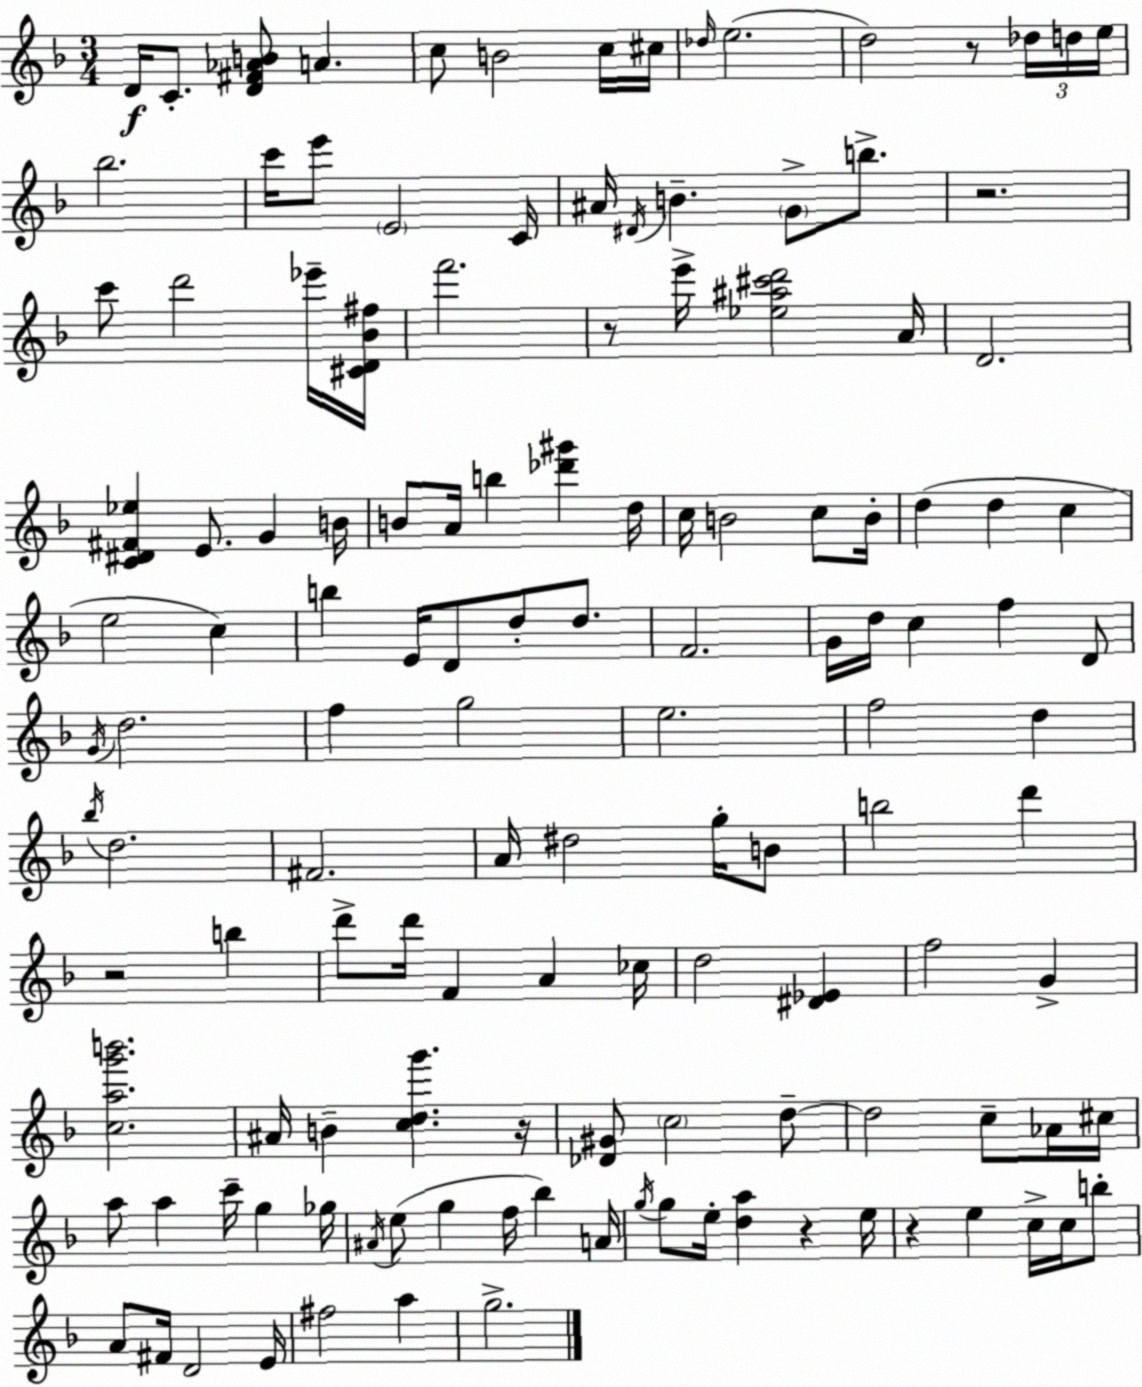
X:1
T:
M:3/4
L:1/8
K:F
!f!D/2 .C3/2 [D^F_A=B] =A3 | c =B4 c/2 ^c/2 | {_d/2} (e6 | d4) z (3_d/2 =d/2 e/2 |
b6 | c'/2 e' E4 C/2 | ^A/2 {/^D/2} !tenuto!=B3 !accent!G !accent!=b3/2 | z6 |
c' d'4 !tenuto!_e'/2 [^CDB^f]/2 | f'6 | z !accent!e'/2 [_e^a^c'd']4 =A/2 | D6 |
[C^D^F_e]2 =E3/2 G2 =B/2 | =B A/2 =b2 [_d'^g']2 =d/2 | c/2 =B4 c .=B/2 | (d2 d2 c2 |
e4 c2) | =b2 E/2 D .d d3/2 | F6 | G/2 d/2 c2 f2 D |
{/G/2} d6 | f2 g4 | e6 | f4 d2 |
{/b/2} d6 | ^F6 | A/2 ^d4 .g/2 =B | =b4 d'2 |
z4 =b2 | !accent!d' d'/2 F2 A2 _c/2 | d4 [^D_E]2 | f4 !accent!G2 |
[cag'=b']6 | ^A/2 !tenuto!=B2 [cdg']3 z/2 | [_D^G] c4 !tenuto!=d- | d4 !tenuto!c _A/2 ^c/2 |
a a2 !tenuto!c'/2 g2 _g/2 | {/^A/2} (e g2 f/2 b2) =A/2 | {/g/2} g .e/2 [da]2 z2 e/2 | z2 e2 !accent!c/2 c/2 .=b |
A ^F/2 D4 E/2 | ^f4 a2 | !accent!g6 |]